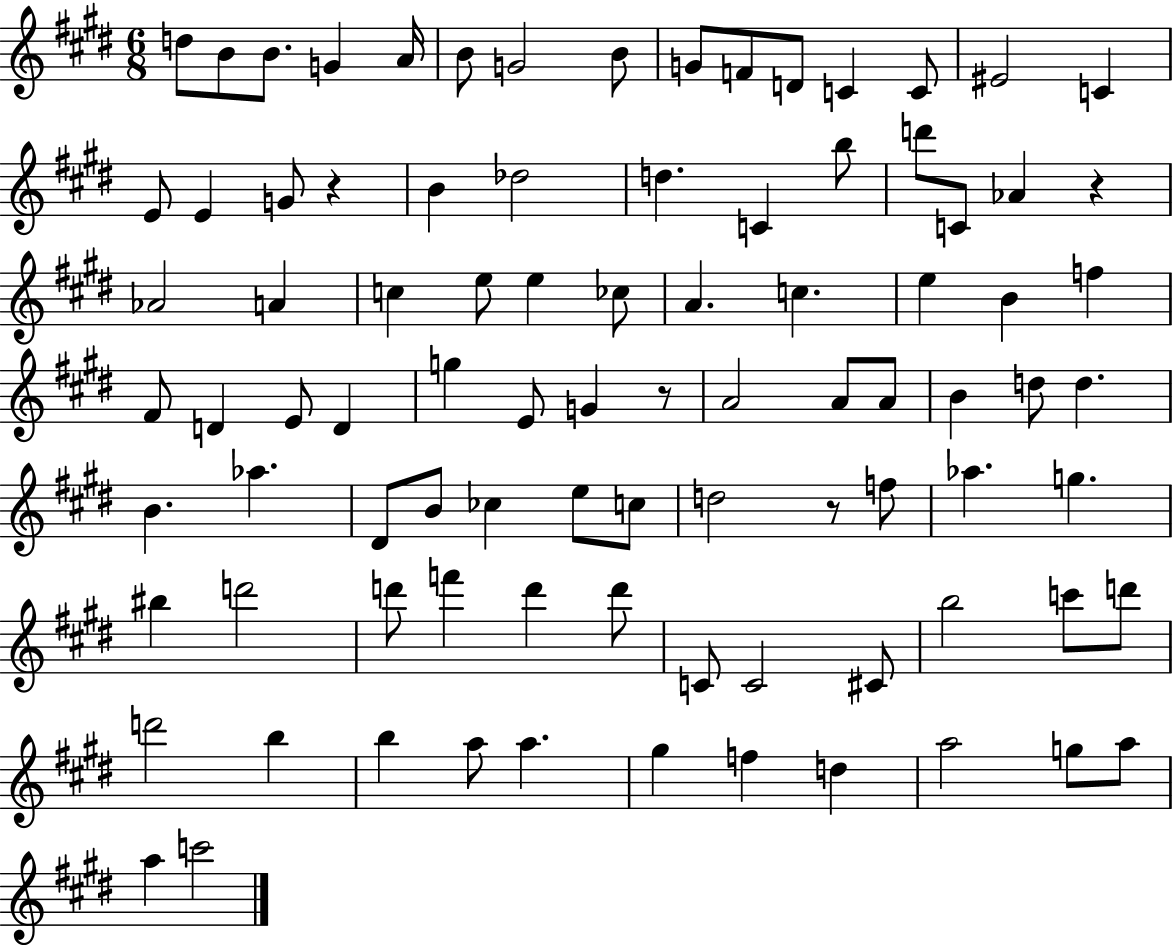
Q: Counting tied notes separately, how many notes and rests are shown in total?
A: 90